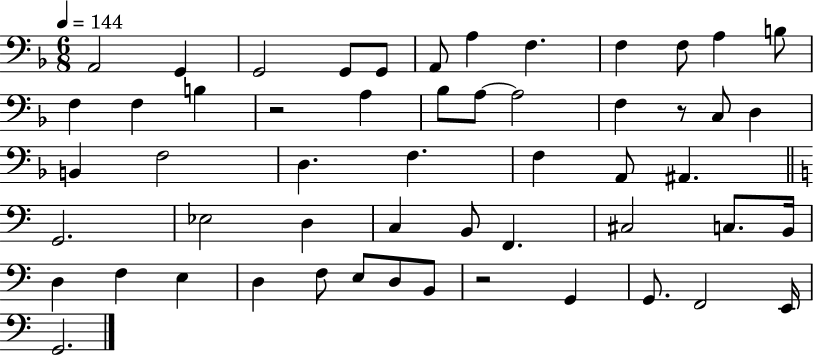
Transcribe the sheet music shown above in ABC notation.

X:1
T:
M:6/8
L:1/8
Q:1/4=144
K:F clef=bass
A,,4 G,,2 | G,,4 G,, G,, | A,, A,2 F,3 | F,2 F, A,2 =B, |
F,2 F,2 =B,2 | z4 A,2 | B, A,- A,4 | F,2 z C, D,2 |
=B,,2 F,4 | D,3 F,3 | F,2 A,, ^A,,3 ||
K:Am clef=bass
G,,6 | _E,4 D,2 | C,2 B,, F,,3 | ^C,4 =C,3/2 B,,/2 |
D,2 F,2 E,2 | D,2 F, E, D, B,, | z4 G,,2 | G,,3/2 F,,4 E,,/2 |
G,,6 |]